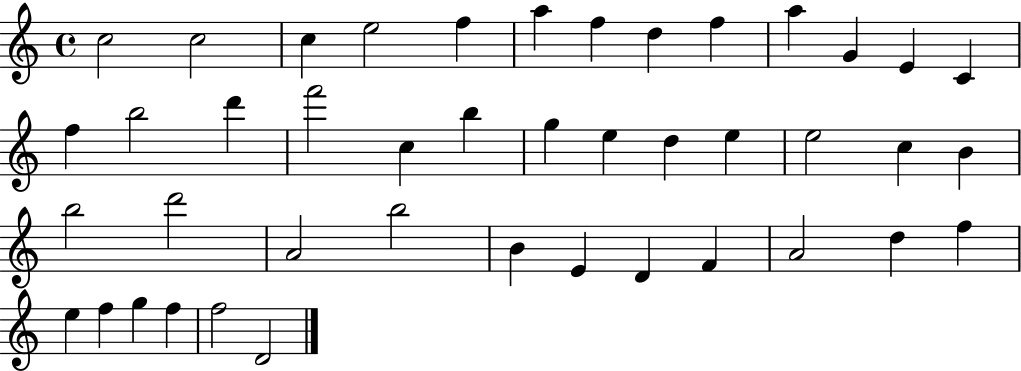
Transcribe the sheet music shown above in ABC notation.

X:1
T:
M:C
L:1/8
K:C
c4 c4 | c2 e4 f2 | a2 f2 d2 f2 | a2 G2 E2 C2 |
f2 b4 d'2 | f'4 c2 b2 | g2 e2 d2 e2 | e4 c2 B2 |
b4 d'4 | A4 b4 | B2 E2 D2 F2 | A4 d2 f2 |
e2 f2 g2 f2 | f4 D4 |]